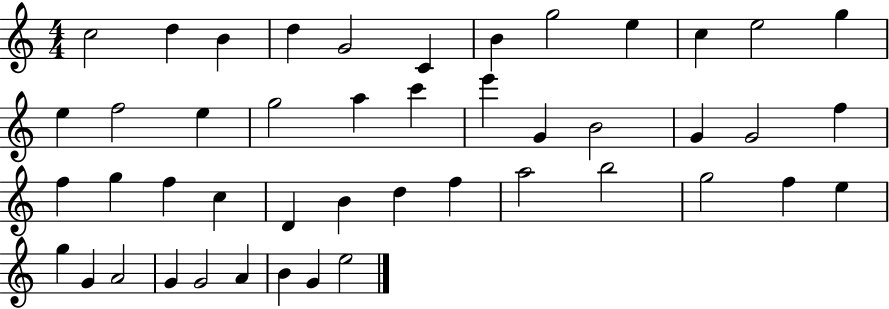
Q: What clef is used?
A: treble